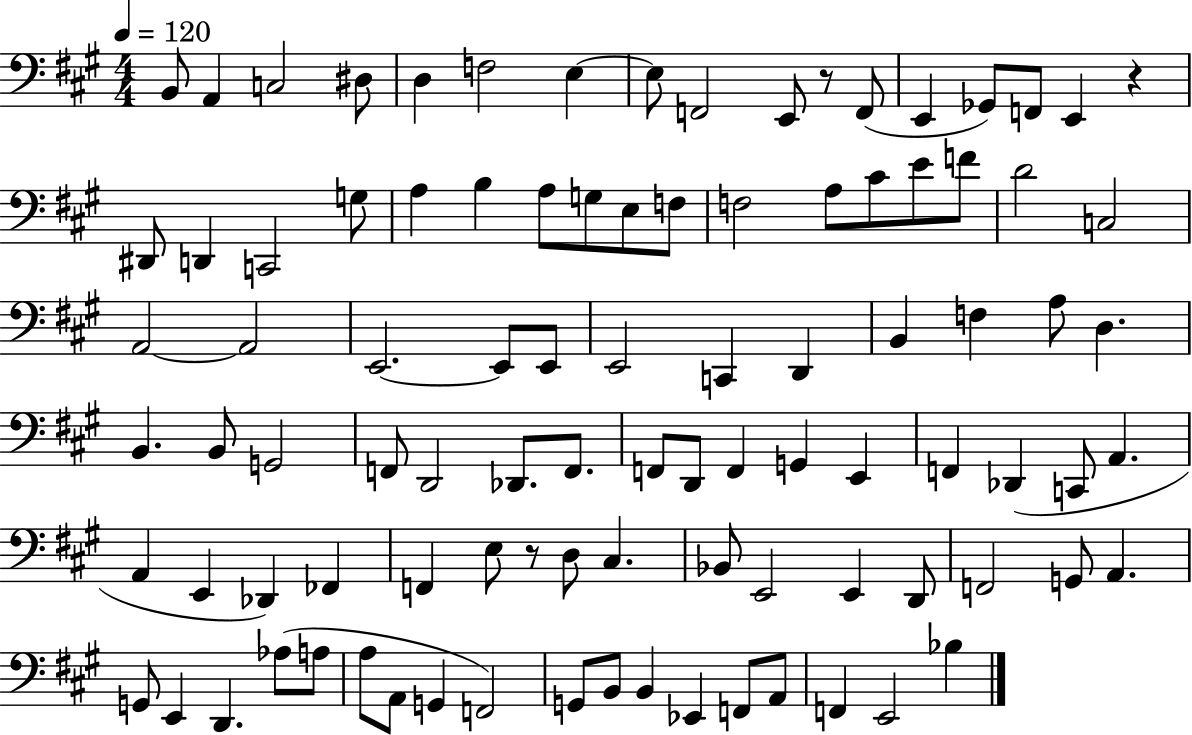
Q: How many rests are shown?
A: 3